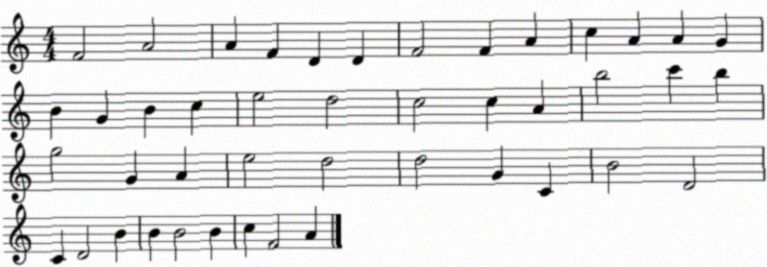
X:1
T:
M:4/4
L:1/8
K:C
F4 A4 | A2 F2 D2 D2 | F4 F2 A2 | c2 A2 A2 G2 |
B2 G2 B2 c2 | e4 d4 | c4 c2 A2 | b4 c'2 b2 |
g4 G2 A2 | e4 d4 | d4 G2 C2 | B4 D4 |
C2 D4 B2 | B2 B4 B2 | c2 F4 A2 |]